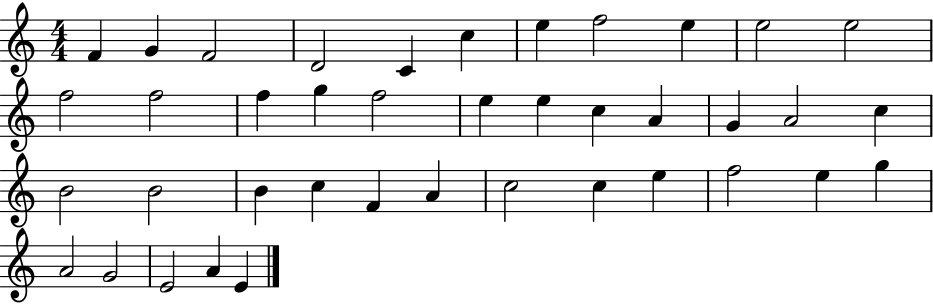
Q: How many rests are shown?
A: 0